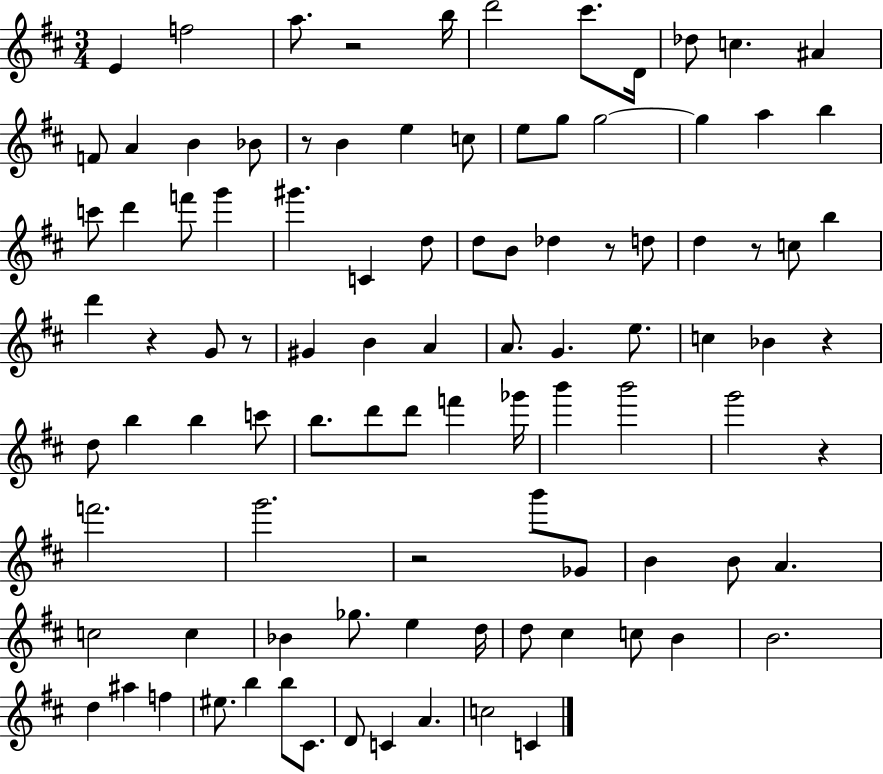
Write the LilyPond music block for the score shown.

{
  \clef treble
  \numericTimeSignature
  \time 3/4
  \key d \major
  e'4 f''2 | a''8. r2 b''16 | d'''2 cis'''8. d'16 | des''8 c''4. ais'4 | \break f'8 a'4 b'4 bes'8 | r8 b'4 e''4 c''8 | e''8 g''8 g''2~ | g''4 a''4 b''4 | \break c'''8 d'''4 f'''8 g'''4 | gis'''4. c'4 d''8 | d''8 b'8 des''4 r8 d''8 | d''4 r8 c''8 b''4 | \break d'''4 r4 g'8 r8 | gis'4 b'4 a'4 | a'8. g'4. e''8. | c''4 bes'4 r4 | \break d''8 b''4 b''4 c'''8 | b''8. d'''8 d'''8 f'''4 ges'''16 | b'''4 b'''2 | g'''2 r4 | \break f'''2. | g'''2. | r2 b'''8 ges'8 | b'4 b'8 a'4. | \break c''2 c''4 | bes'4 ges''8. e''4 d''16 | d''8 cis''4 c''8 b'4 | b'2. | \break d''4 ais''4 f''4 | eis''8. b''4 b''8 cis'8. | d'8 c'4 a'4. | c''2 c'4 | \break \bar "|."
}